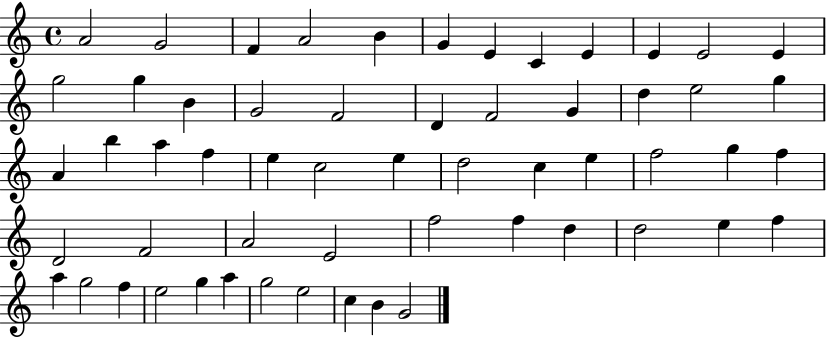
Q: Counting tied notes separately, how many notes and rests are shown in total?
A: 57